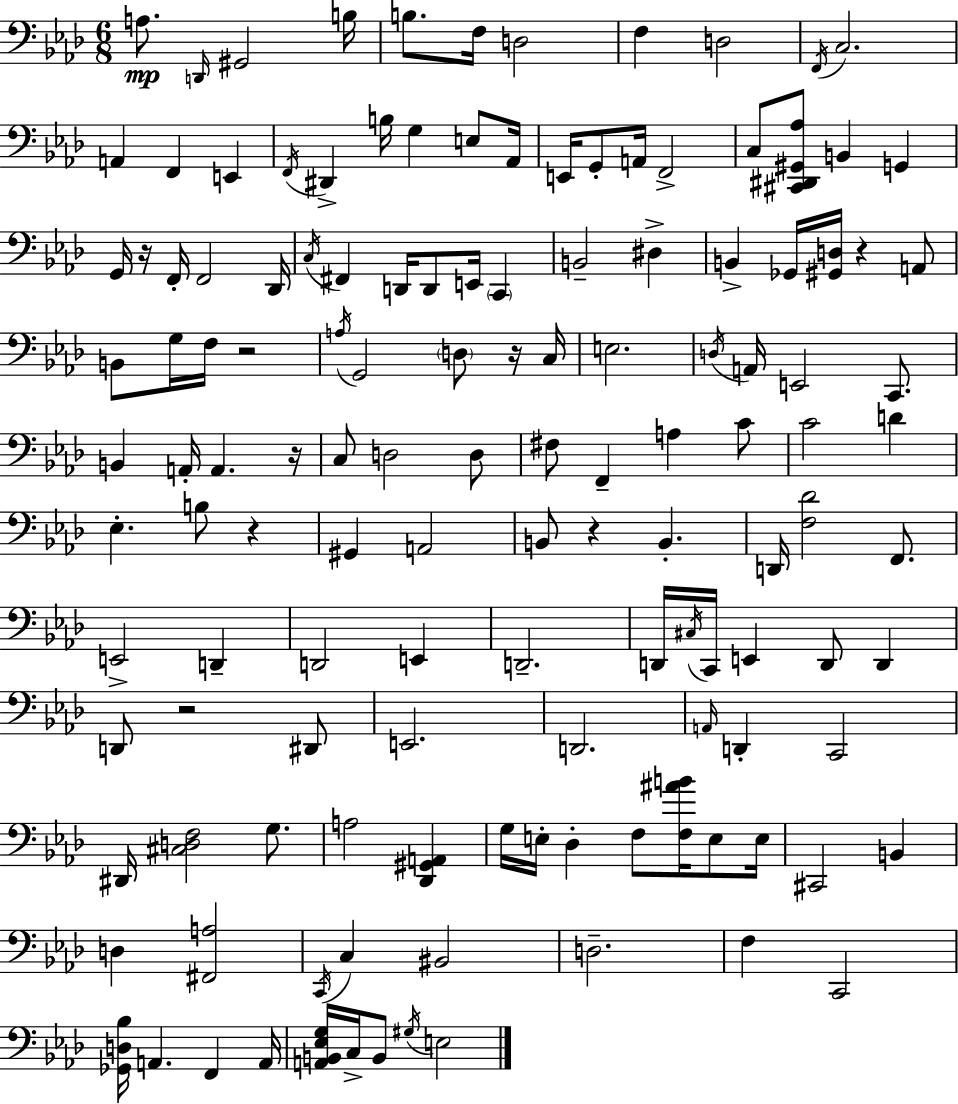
{
  \clef bass
  \numericTimeSignature
  \time 6/8
  \key f \minor
  a8.\mp \grace { d,16 } gis,2 b16 | b8. f16 d2 | f4 d2 | \acciaccatura { f,16 } c2. | \break a,4 f,4 e,4 | \acciaccatura { f,16 } dis,4-> b16 g4 e8 aes,16 | e,16 g,8-. a,16 f,2-> | c8 <cis, dis, gis, aes>8 b,4 g,4 | \break g,16 r16 f,16-. f,2 des,16 | \acciaccatura { c16 } fis,4 d,16 d,8 e,16 \parenthesize c,4 | b,2-- dis4-> | b,4-> ges,16 <gis, d>16 r4 a,8 | \break b,8 g16 f16 r2 | \acciaccatura { a16 } g,2 \parenthesize d8 r16 c16 | e2. | \acciaccatura { d16 } a,16 e,2 c,8. | \break b,4 a,16-. a,4. r16 | c8 d2 d8 | fis8 f,4-- a4 c'8 | c'2 d'4 | \break ees4.-. b8 r4 | gis,4 a,2 | b,8 r4 b,4.-. | d,16 <f des'>2 f,8. | \break e,2-> d,4-- | d,2 e,4 | d,2.-- | d,16 \acciaccatura { cis16 } c,16 e,4 d,8 d,4 | \break d,8 r2 dis,8 | e,2. | d,2. | \grace { a,16 } d,4-. c,2 | \break dis,16 <cis d f>2 g8. | a2 <des, gis, a,>4 | g16 e16-. des4-. f8 <f ais' b'>16 e8 e16 | cis,2 b,4 | \break d4 <fis, a>2 | \acciaccatura { c,16 } c4 bis,2 | d2.-- | f4 c,2 | \break <ges, d bes>16 a,4. f,4 a,16 | <a, b, ees g>16 c16-> b,8 \acciaccatura { gis16 } e2 | \bar "|."
}